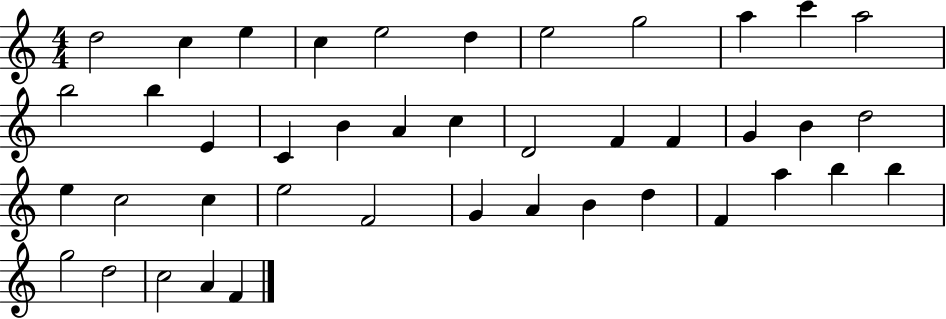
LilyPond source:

{
  \clef treble
  \numericTimeSignature
  \time 4/4
  \key c \major
  d''2 c''4 e''4 | c''4 e''2 d''4 | e''2 g''2 | a''4 c'''4 a''2 | \break b''2 b''4 e'4 | c'4 b'4 a'4 c''4 | d'2 f'4 f'4 | g'4 b'4 d''2 | \break e''4 c''2 c''4 | e''2 f'2 | g'4 a'4 b'4 d''4 | f'4 a''4 b''4 b''4 | \break g''2 d''2 | c''2 a'4 f'4 | \bar "|."
}